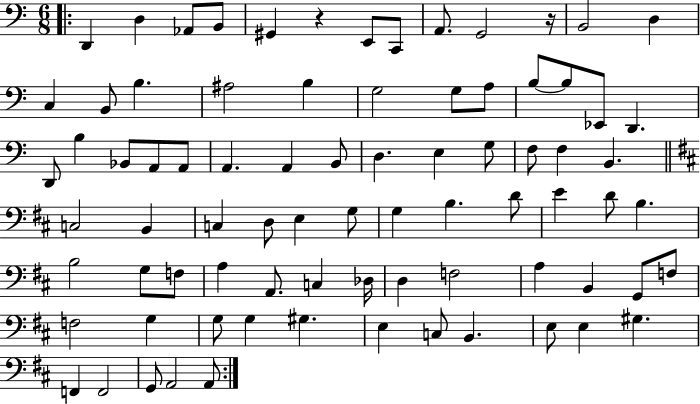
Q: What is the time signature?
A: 6/8